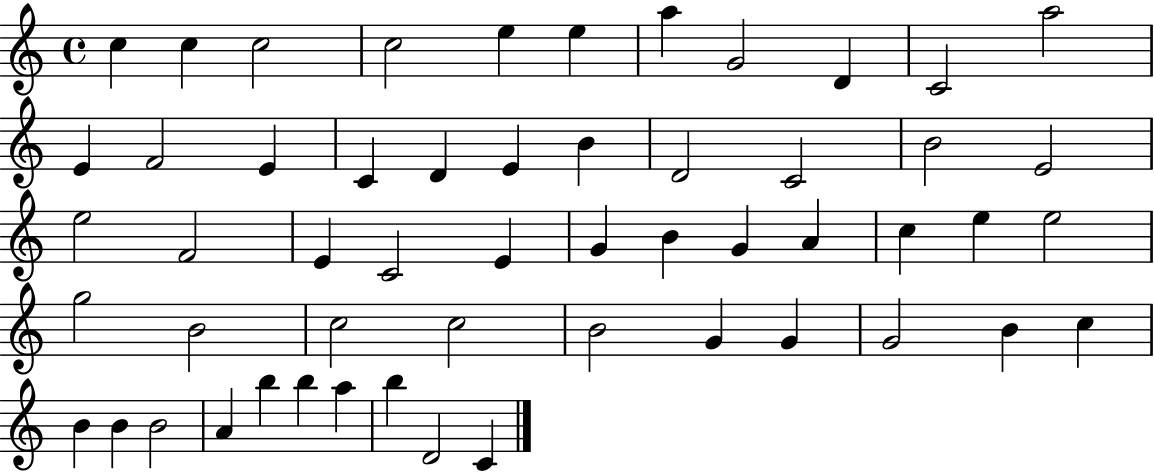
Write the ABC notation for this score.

X:1
T:
M:C
L:1/8
K:C
c2 c2 c4 | c4 e2 e2 | a2 G4 D2 | C4 a4 |
E2 F4 E2 | C2 D2 E2 B2 | D4 C4 | B4 E4 |
e4 F4 | E2 C4 E2 | G2 B2 G2 A2 | c2 e2 e4 |
g4 B4 | c4 c4 | B4 G2 G2 | G4 B2 c2 |
B2 B2 B4 | A2 b2 b2 a2 | b2 D4 C2 |]